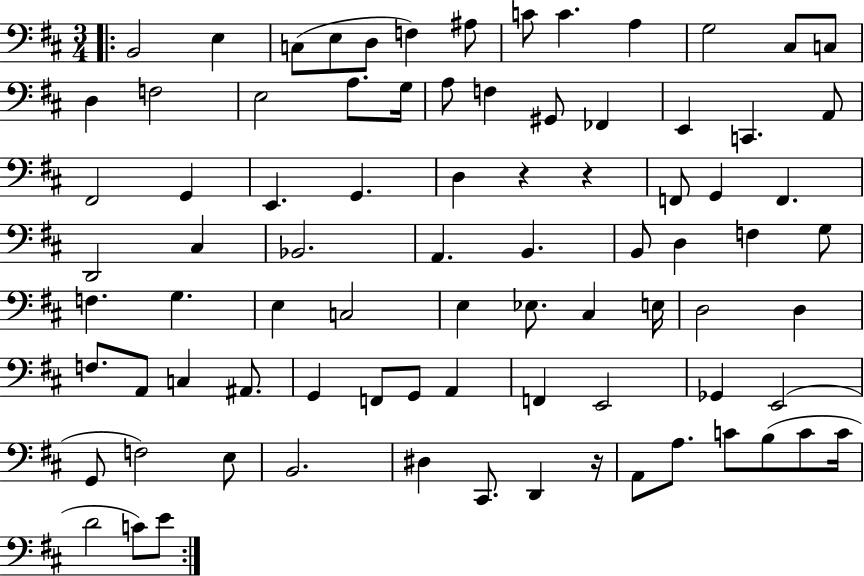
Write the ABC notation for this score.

X:1
T:
M:3/4
L:1/8
K:D clef=bass
|: B,,4 E,2 | (=C, E, D, =F,2) ^A, | =C =C3 A,2 | G,4 C, =C, |
D,2 =F,4 | E,4 A,3/2 G,/2 | A, =F,2 ^G,, _F,,2 | E,,2 =C,,3 A,, |
F,,4 G,,2 | E,,3 G,,3 | D,2 z2 z2 | =F,, G,,2 =F,,3 |
D,,4 C,2 | _B,,6 | A,,3 B,,3 | B,, D,2 =F,2 G, |
=F,3 G,3 | E,2 =C,4 | E,2 _E,3/2 C,2 =E,/2 | D,4 D,2 |
=F,3/2 A,, =C,2 ^A,,3/2 | G,,2 =F,, G,, A,,2 | =F,,2 E,,4 | _G,,2 (E,,4 |
G,, =F,4) E, | B,,6 | ^D,2 C,,3/2 =D,,2 z/2 | A,, A,3/2 =C (B, =C =C/2 |
D4 =C) E :|